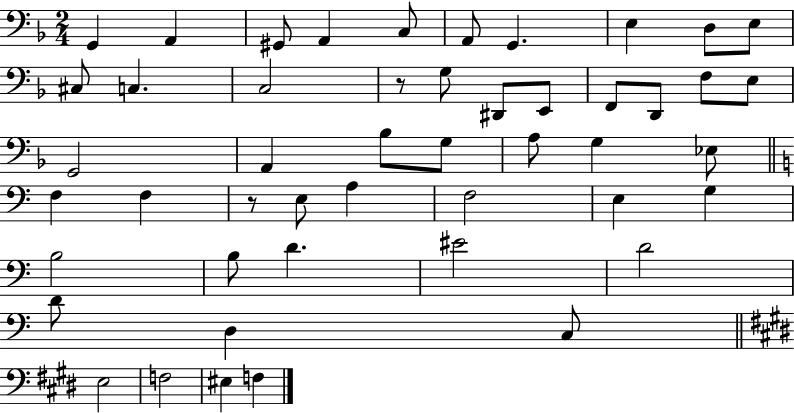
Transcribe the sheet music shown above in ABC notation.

X:1
T:
M:2/4
L:1/8
K:F clef=bass
G,,2 A,,2 | ^G,, A,,2 C, | A,, G,,3 | E,2 D, E, |
^C, =C,3 | C,4 | z G, ^D,, E,, | F,, D,, F, E, |
G,,4 | A,,2 B, G, | A, G,2 _E, ||
K:C clef=bass
F,2 F,2 | z E, A,2 | F,4 | E,2 G,2 |
B,4 | B, D3 | ^E4 | D4 |
D D,2 C, ||
K:E clef=bass
E,4 | =F,4 | ^E,2 =F,2 |]